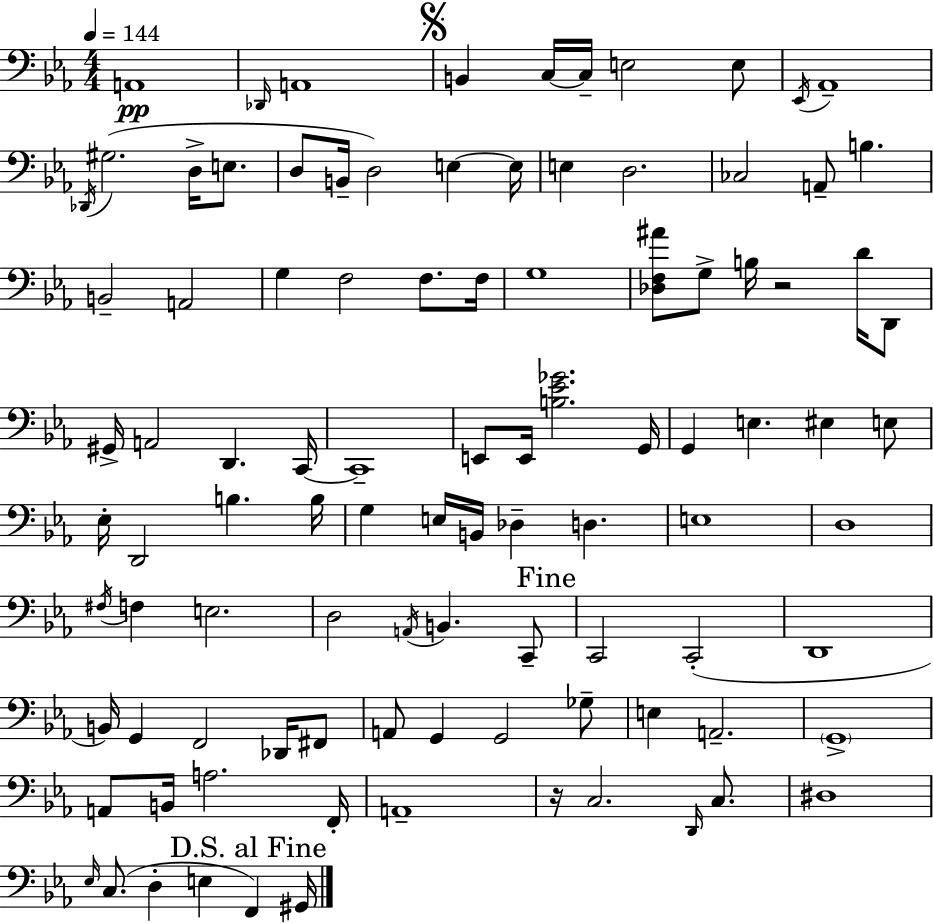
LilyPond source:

{
  \clef bass
  \numericTimeSignature
  \time 4/4
  \key c \minor
  \tempo 4 = 144
  a,1\pp | \grace { des,16 } a,1 | \mark \markup { \musicglyph "scripts.segno" } b,4 c16~ c16-- e2 e8 | \acciaccatura { ees,16 } aes,1-- | \break \acciaccatura { des,16 } gis2.( d16-> e8. | d8 b,16-- d2) e4~ e16 | e4 d2. | ces2 a,8-- b4. | \break b,2-- a,2 | g4 f2 f8. f16 | g1 | <des f ais'>8 g8-> b16 r2 d'16 d,8 | \break gis,16-> a,2 d,4. c,16~ | c,1-- | e,8 e,16 <b ees' ges'>2. g,16 | g,4 e4. eis4 e8 | \break ees16-. d,2 b4. b16 | g4 e16 b,16 des4-- d4. | e1 | d1 | \break \acciaccatura { fis16 } f4 e2. | d2 \acciaccatura { a,16 } b,4. c,8-- | \once \override Score.RehearsalMark.break-visibility = #begin-of-line-invisible \once \override Score.RehearsalMark.self-alignment-X = #RIGHT \mark "Fine" c,2 c,2-.( | d,1 | \break b,16) g,4 f,2 des,16 fis,8 | a,8 g,4 g,2 ges8-- | e4 a,2.-- | \parenthesize g,1-> | \break a,8 b,16 a2. f,16-. | a,1-- | r16 c2. \grace { d,16 } c8. | dis1 | \break \grace { ees16 } c8.( d4-. e4 f,4) gis,16 | \once \override Score.RehearsalMark.break-visibility = #begin-of-line-invisible \once \override Score.RehearsalMark.self-alignment-X = #RIGHT \mark "D.S. al Fine" \bar "|."
}